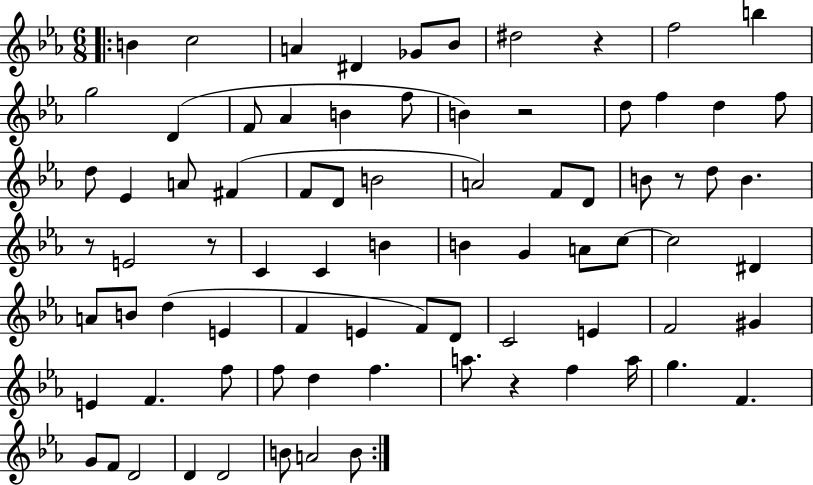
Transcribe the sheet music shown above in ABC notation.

X:1
T:
M:6/8
L:1/8
K:Eb
|: =B2 c4 | =A2 ^D2 _G B | ^d4 z2 | f4 =b2 |
g4 (D2 | F A2 =B2 f | =B2) z4 | d f2 d2 f |
d E2 =A (^F2 | F D =B4 | =A4) F D | =B z d =B3 |
z =E4 z | C2 C2 =B2 | =B2 G2 =A c- | c4 ^D2 |
=A =B (d2 =E2 | F2 =E2 F) D | C4 =E2 | F4 ^G2 |
=E2 F3 f | f d2 f3 | =a3/2 z2 f2 =a/2 | g3 F3 |
G F D4 | D2 D4 | =B =A4 =B :|